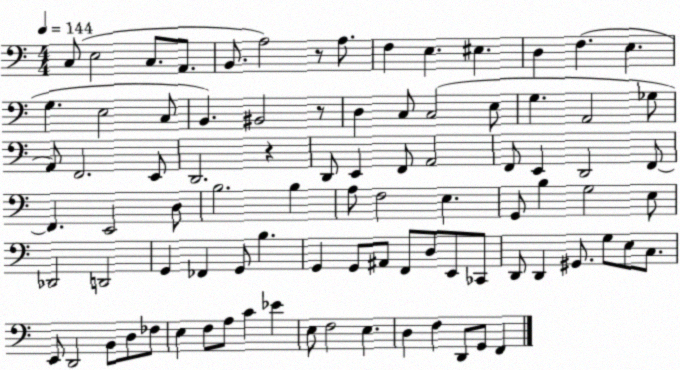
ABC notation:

X:1
T:
M:4/4
L:1/8
Q:1/4=144
K:C clef=bass
(C, E,4 C,3/2 A,,3/2 | B,,3/2 A,4) z A,3/2 | F,2 E,3 ^E,3 | D,2 (F,3 E,3 |
G,3 E,4 C, | B,,3) ^B,,4 z | D,2 C, (C,4 E, | G,3 A,,4 _G, |
A,,) F,,6 E,, | D,,6 z2 | D,, E,,2 F,, A,,4 | F,, E,,2 D,,4 F,,- |
F,,3 E,,4 D, | B,6 B,2 | A, F,4 E,3 | G,, B,2 G,4 E, |
_D,,4 =D,,4 | G,,2 _F,,2 G,, B,3 | G,,2 G,, ^A,, F,, D, E,, _C,, | D,, D,,2 ^G,,3/2 =G, E, C,3/2 |
E,, D,,4 B,, D, _F, | E,2 F, A, C2 _E2 | E, F,4 E,3 | D,2 F,2 D,, G,, F,,2 |]